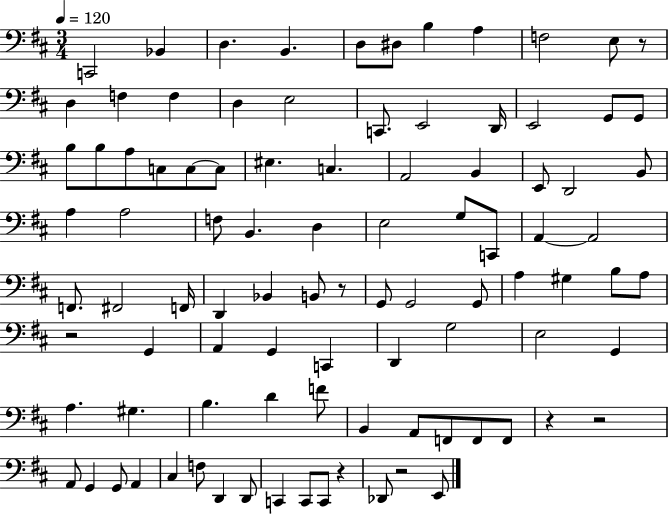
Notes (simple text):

C2/h Bb2/q D3/q. B2/q. D3/e D#3/e B3/q A3/q F3/h E3/e R/e D3/q F3/q F3/q D3/q E3/h C2/e. E2/h D2/s E2/h G2/e G2/e B3/e B3/e A3/e C3/e C3/e C3/e E#3/q. C3/q. A2/h B2/q E2/e D2/h B2/e A3/q A3/h F3/e B2/q. D3/q E3/h G3/e C2/e A2/q A2/h F2/e. F#2/h F2/s D2/q Bb2/q B2/e R/e G2/e G2/h G2/e A3/q G#3/q B3/e A3/e R/h G2/q A2/q G2/q C2/q D2/q G3/h E3/h G2/q A3/q. G#3/q. B3/q. D4/q F4/e B2/q A2/e F2/e F2/e F2/e R/q R/h A2/e G2/q G2/e A2/q C#3/q F3/e D2/q D2/e C2/q C2/e C2/e R/q Db2/e R/h E2/e